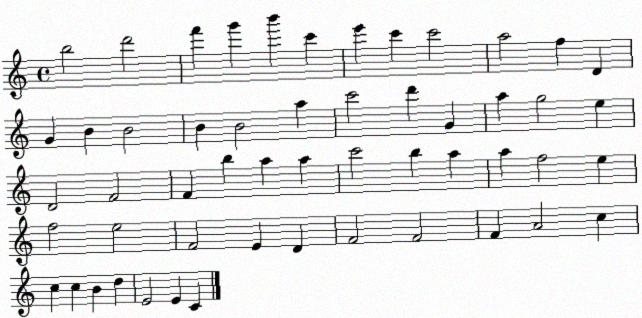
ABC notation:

X:1
T:
M:C
L:1/8
K:C
b4 d'4 | f'2 g'2 b'2 c'2 | e'2 c'2 c'4 | a4 f2 D2 |
G2 B2 B4 | B2 B4 a2 | c'4 d'2 G2 | a2 g4 e2 |
D4 F4 | F2 b2 a2 a2 | c'4 b2 a2 | a2 f4 e2 |
f4 e4 | F4 E2 D2 | F4 F4 | F2 A4 c2 |
c2 c2 B2 d2 | E4 E2 C2 |]